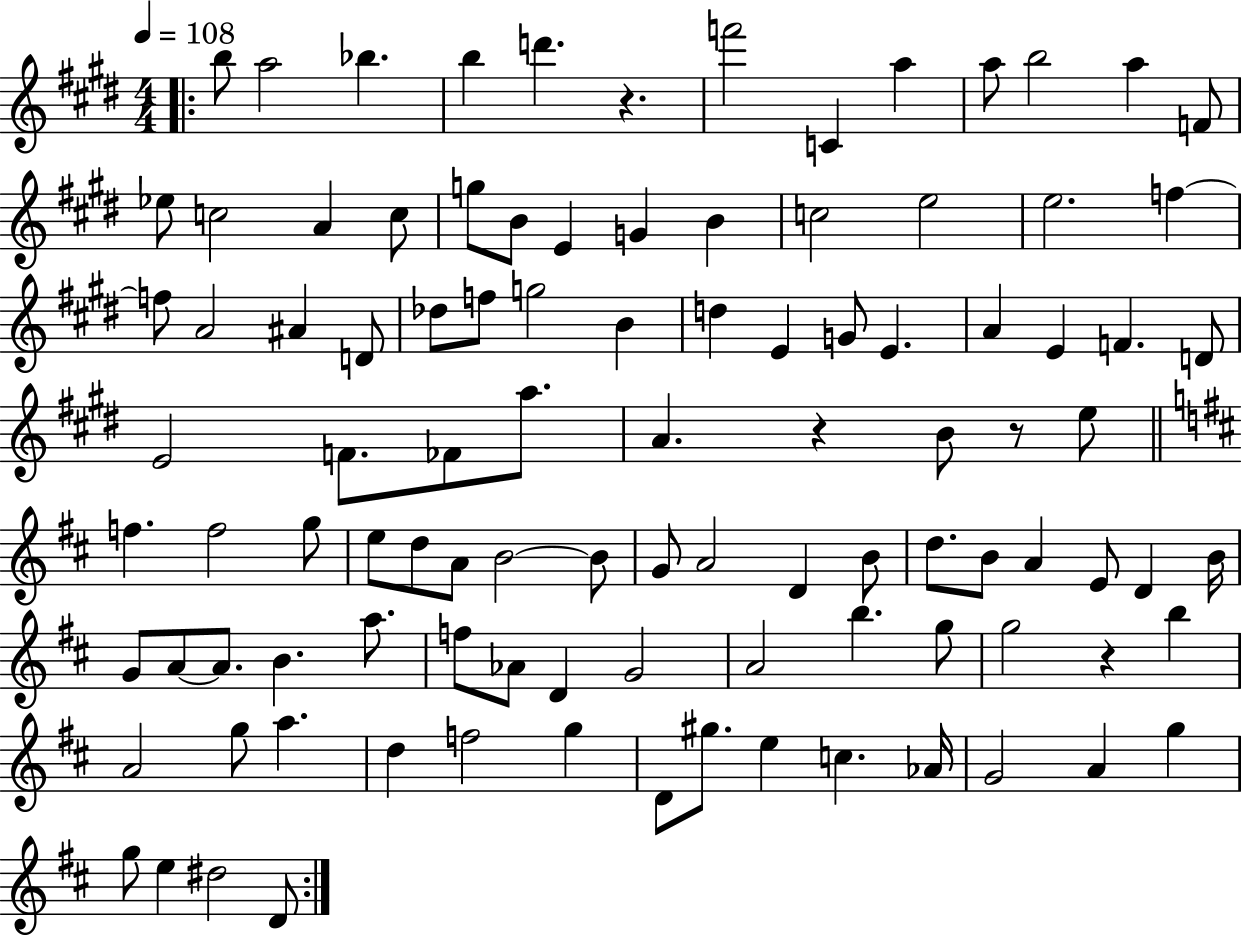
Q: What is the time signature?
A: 4/4